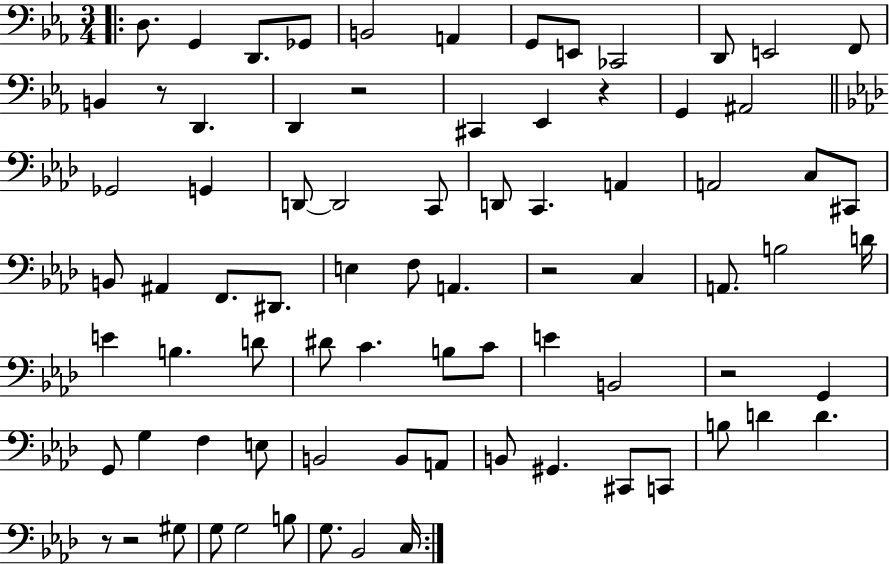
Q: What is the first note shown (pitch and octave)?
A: D3